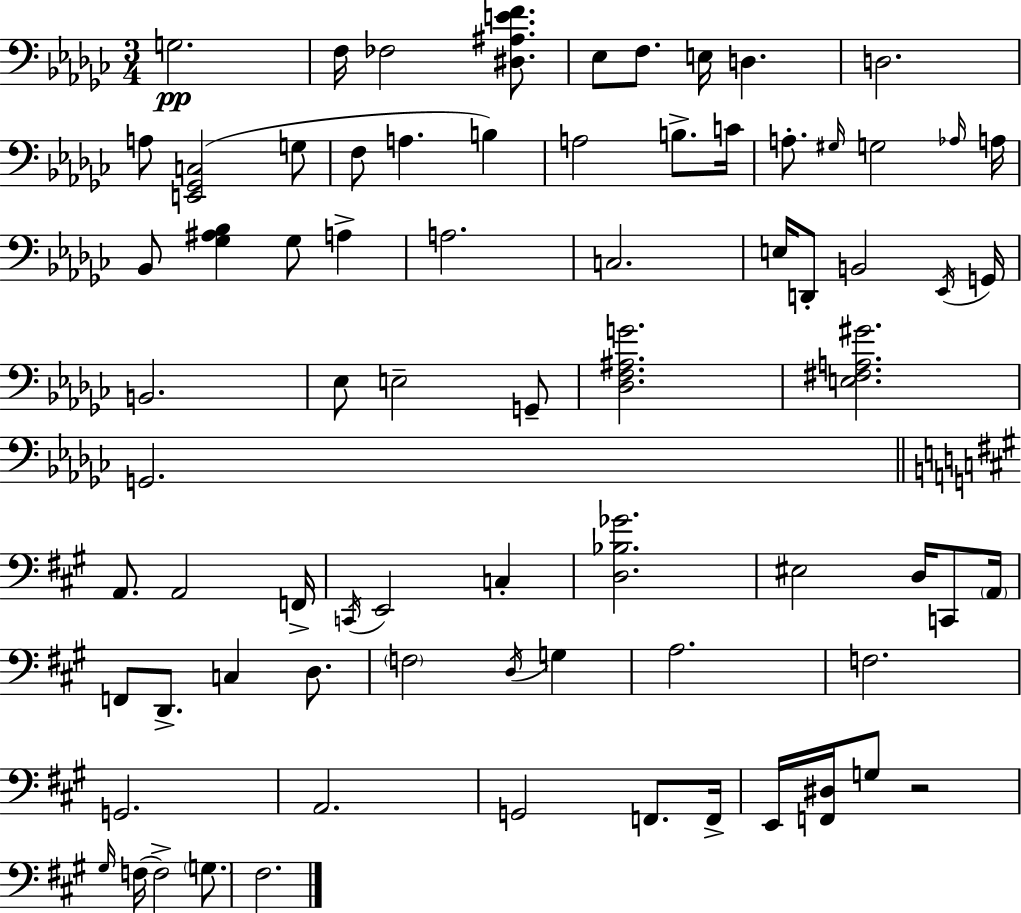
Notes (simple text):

G3/h. F3/s Fb3/h [D#3,A#3,E4,F4]/e. Eb3/e F3/e. E3/s D3/q. D3/h. A3/e [E2,Gb2,C3]/h G3/e F3/e A3/q. B3/q A3/h B3/e. C4/s A3/e. {G#3/s} G3/h {Ab3/s} A3/s Bb2/e [Gb3,A#3,Bb3]/q Gb3/e A3/q A3/h. C3/h. E3/s D2/e B2/h {Eb2/s} G2/s B2/h. Eb3/e E3/h G2/e [Db3,F3,A#3,G4]/h. [E3,F#3,A3,G#4]/h. G2/h. A2/e. A2/h F2/s {C2/s} E2/h C3/q [D3,Bb3,Gb4]/h. E#3/h D3/s C2/e A2/s F2/e D2/e. C3/q D3/e. F3/h {D3/s} G3/q A3/h. F3/h. G2/h. A2/h. G2/h F2/e. F2/s E2/s [F2,D#3]/s G3/e R/h {G#3/s} F3/s F3/h G3/e. F#3/h.